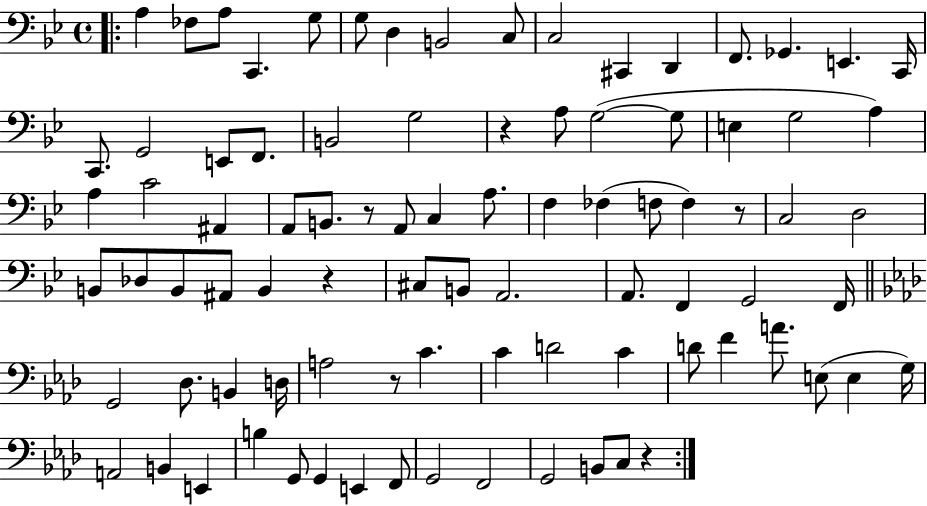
A3/q Fb3/e A3/e C2/q. G3/e G3/e D3/q B2/h C3/e C3/h C#2/q D2/q F2/e. Gb2/q. E2/q. C2/s C2/e. G2/h E2/e F2/e. B2/h G3/h R/q A3/e G3/h G3/e E3/q G3/h A3/q A3/q C4/h A#2/q A2/e B2/e. R/e A2/e C3/q A3/e. F3/q Fb3/q F3/e F3/q R/e C3/h D3/h B2/e Db3/e B2/e A#2/e B2/q R/q C#3/e B2/e A2/h. A2/e. F2/q G2/h F2/s G2/h Db3/e. B2/q D3/s A3/h R/e C4/q. C4/q D4/h C4/q D4/e F4/q A4/e. E3/e E3/q G3/s A2/h B2/q E2/q B3/q G2/e G2/q E2/q F2/e G2/h F2/h G2/h B2/e C3/e R/q